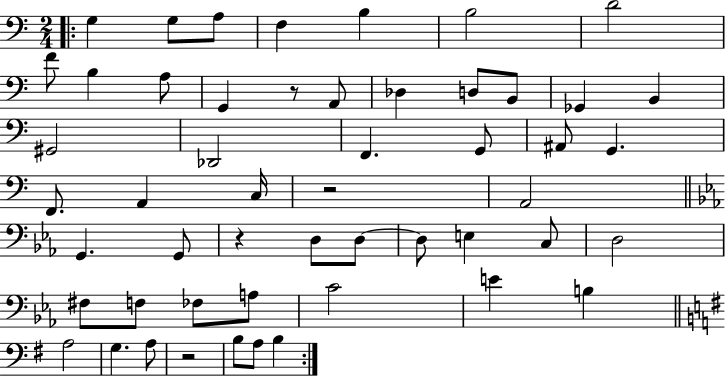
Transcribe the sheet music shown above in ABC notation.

X:1
T:
M:2/4
L:1/8
K:C clef=bass
|: G,2 G, A, | F,2 B,2 | B,4 | D4 |
F B,2 A, | G,,2 z A,, | _D,2 =D, B,, | _G,,2 B,,2 |
^G,,4 | _D,,4 | F,,3 G,, | ^A,, G,,3 |
F,,3/2 A,,2 C,/2 | z4 | A,,4 ||
K:Cm clef=bass
G,,3 G,, | z2 D, D,- | D, =E,2 C, | D,4 |
^F, =F, _F, =A, | C4 | =E2 =B,2 ||
K:G clef=bass
A,4 | G,3 A, | z4 | B, A, B,2 :|